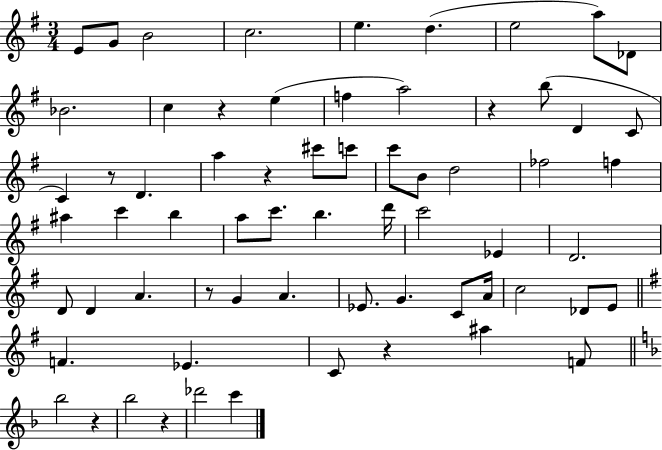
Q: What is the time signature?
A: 3/4